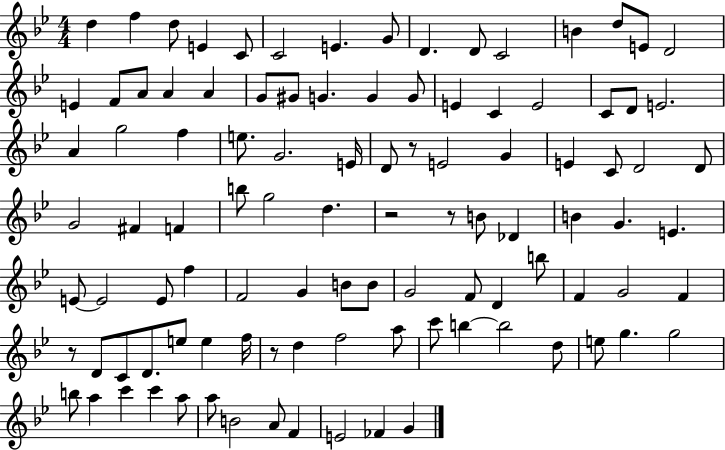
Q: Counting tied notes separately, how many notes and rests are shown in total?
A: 103